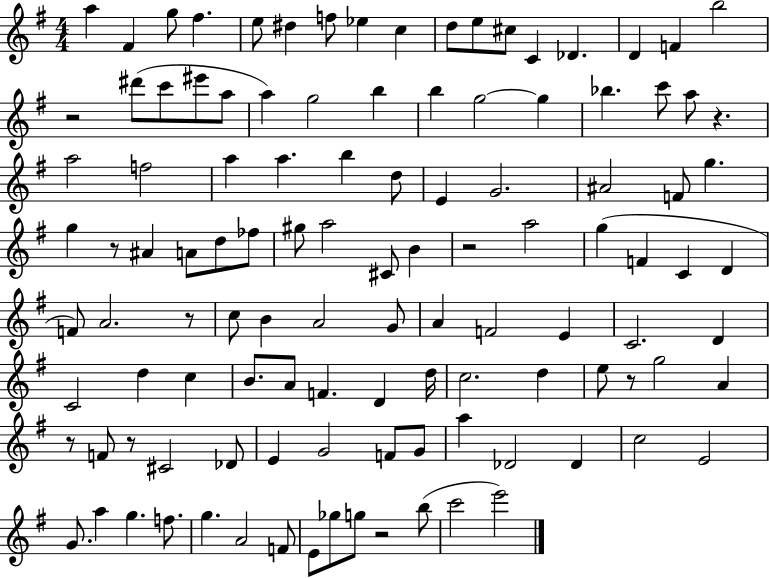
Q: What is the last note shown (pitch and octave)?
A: E6